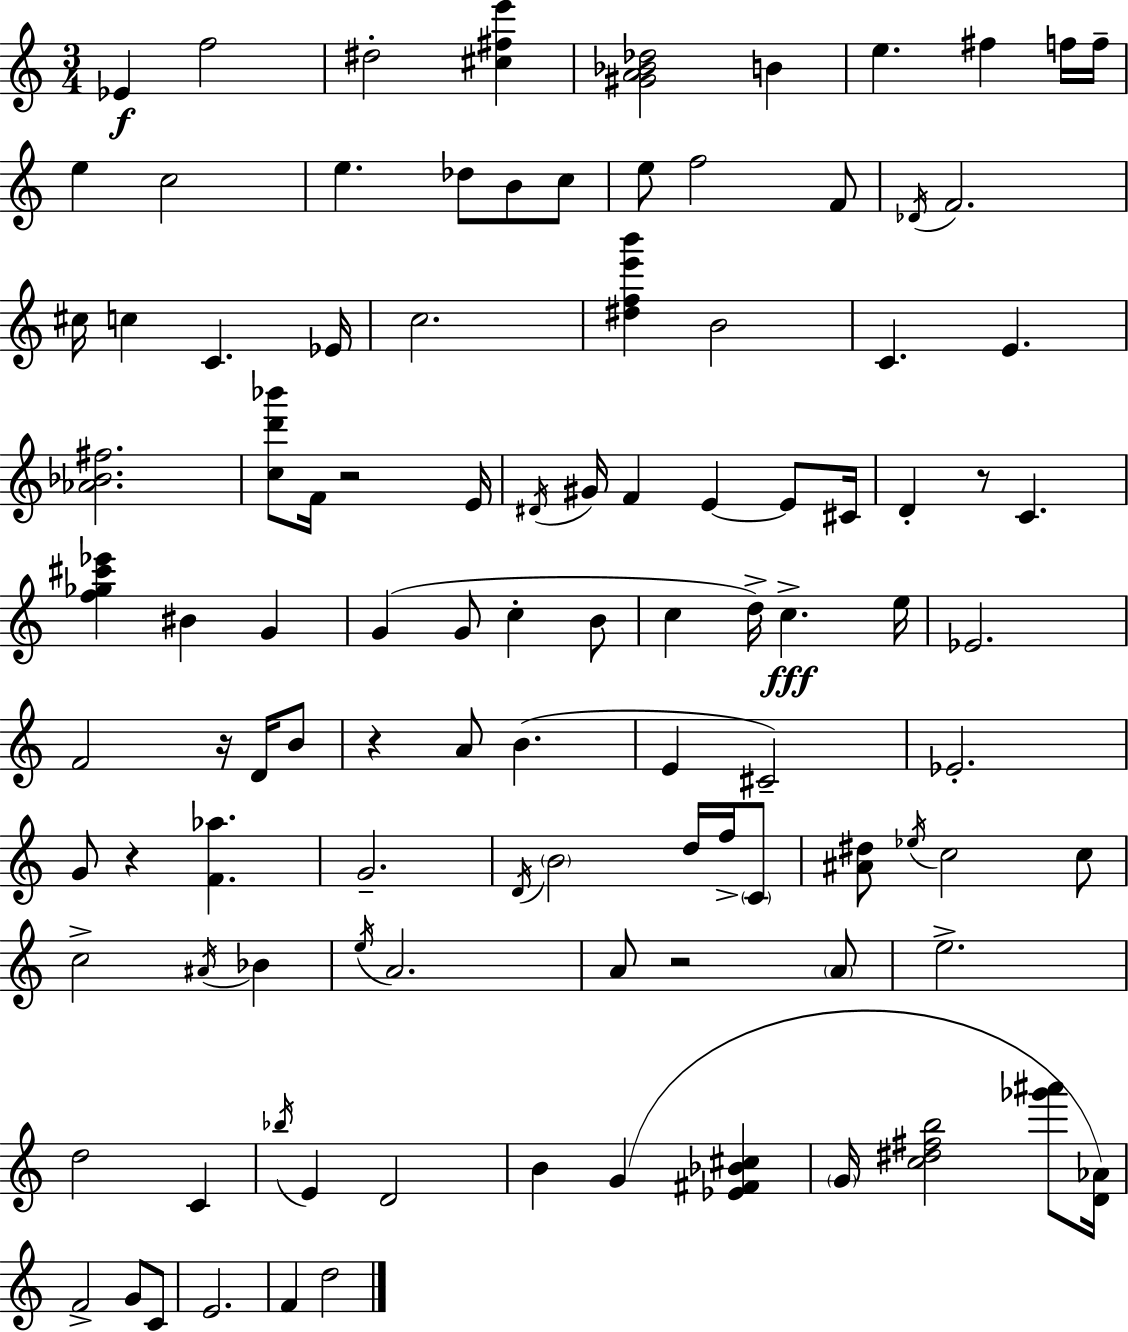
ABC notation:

X:1
T:
M:3/4
L:1/8
K:C
!f!_E2 f4 | .^d4 [^c^fe']2 | [^GA_B_d]4 =B2 | e3 ^f2 =f/2 !tenuto!=f/2 |
e2 c4 | e3 _d B c | e f4 F | {/_D/2} F6 |
^c/2 =c2 =C3 _E/2 | c6 | [^dfe'b']2 B4 | C3 E3 |
[_A_B^f]6 | [cd'_b'] F/2 z4 E/2 | {/^D/2} ^G/2 F2 E2- E ^C/2 | .D2 z C3 |
[f_g^c'_e']2 ^B2 =G2 | (G2 G .c2 B | c2 !accent!d/2) !fff!!accent!c3 e/2 | _E6 |
F4 z/2 D/2 B | z2 A (B3 | E2 !tenuto!^C4) | ._E6 |
G z2 [F_a]3 | !tenuto!G6 | {/D/2} B4 d/2 !accent!f/2 C | [^A^d] {/_e/2} c4 c |
!accent!c4 {/^A/2} _B2 | {/e/2} A6 | A z4 A | !accent!e6 |
d4 C2 | {/_b/2} E2 D4 | B2 (G2 [_E^F_B^c]2 | G/2 [c^d^fb]4 [_g'^a'] [=D_A]/2) |
!accent!F4 G C | E6 | F2 d4 |]